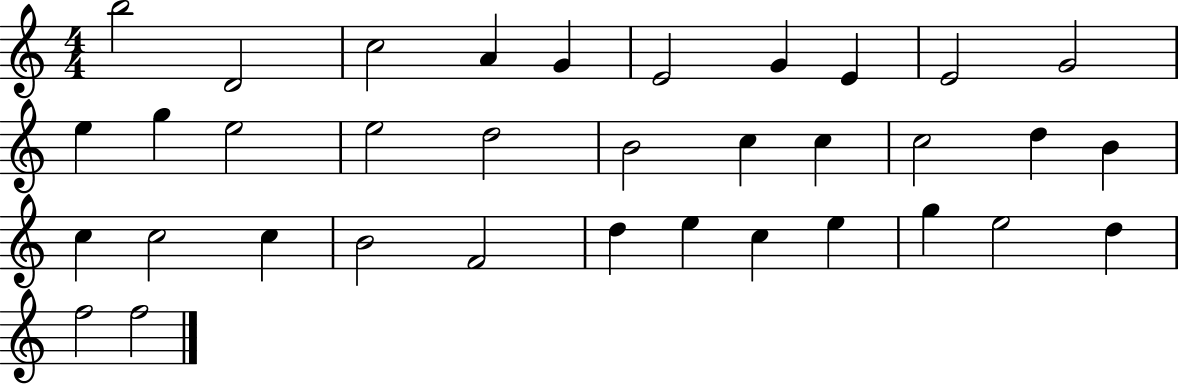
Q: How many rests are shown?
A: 0